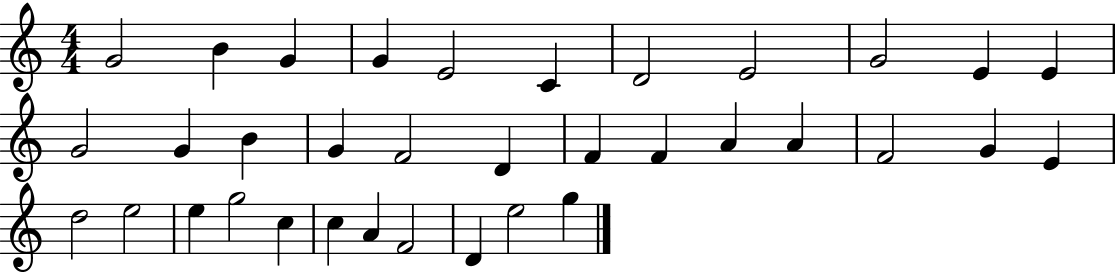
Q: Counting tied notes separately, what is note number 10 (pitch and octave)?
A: E4